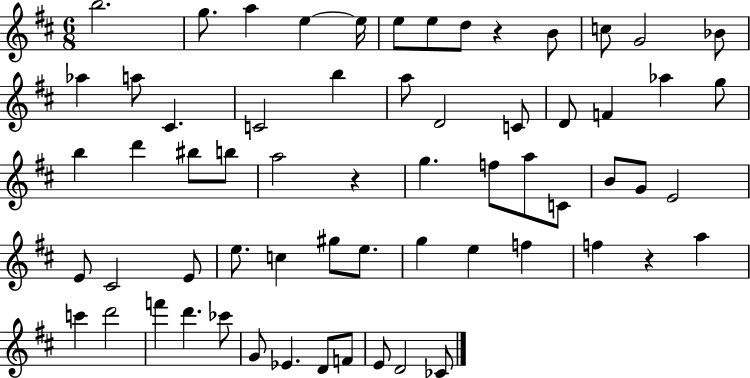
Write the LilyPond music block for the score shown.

{
  \clef treble
  \numericTimeSignature
  \time 6/8
  \key d \major
  b''2. | g''8. a''4 e''4~ e''16 | e''8 e''8 d''8 r4 b'8 | c''8 g'2 bes'8 | \break aes''4 a''8 cis'4. | c'2 b''4 | a''8 d'2 c'8 | d'8 f'4 aes''4 g''8 | \break b''4 d'''4 bis''8 b''8 | a''2 r4 | g''4. f''8 a''8 c'8 | b'8 g'8 e'2 | \break e'8 cis'2 e'8 | e''8. c''4 gis''8 e''8. | g''4 e''4 f''4 | f''4 r4 a''4 | \break c'''4 d'''2 | f'''4 d'''4. ces'''8 | g'8 ees'4. d'8 f'8 | e'8 d'2 ces'8 | \break \bar "|."
}